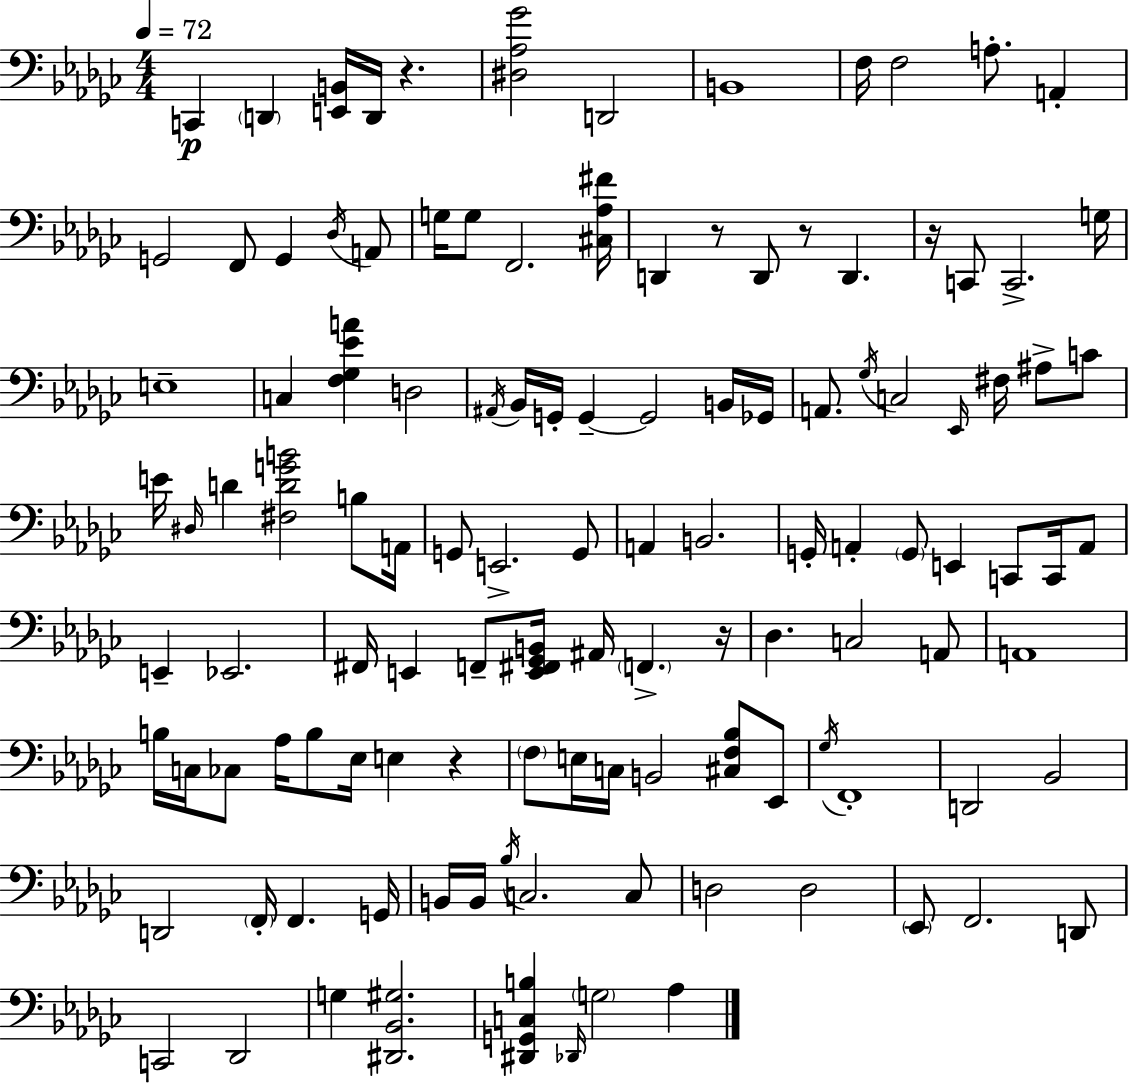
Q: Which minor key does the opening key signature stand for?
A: Eb minor